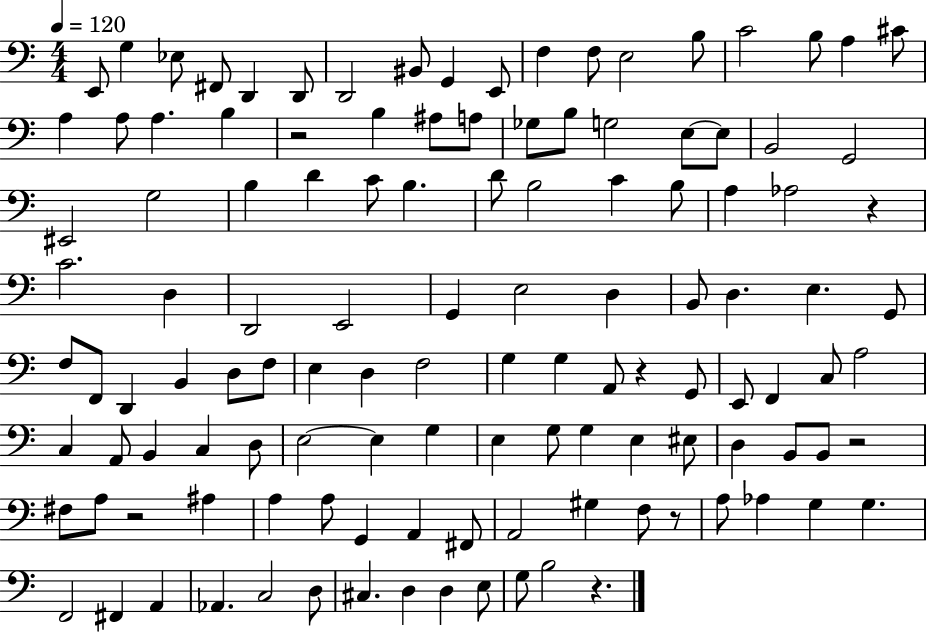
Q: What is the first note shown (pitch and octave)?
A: E2